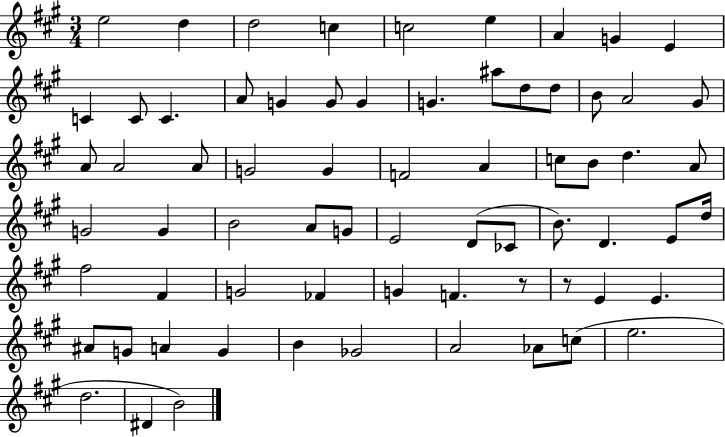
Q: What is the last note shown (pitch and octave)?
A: B4